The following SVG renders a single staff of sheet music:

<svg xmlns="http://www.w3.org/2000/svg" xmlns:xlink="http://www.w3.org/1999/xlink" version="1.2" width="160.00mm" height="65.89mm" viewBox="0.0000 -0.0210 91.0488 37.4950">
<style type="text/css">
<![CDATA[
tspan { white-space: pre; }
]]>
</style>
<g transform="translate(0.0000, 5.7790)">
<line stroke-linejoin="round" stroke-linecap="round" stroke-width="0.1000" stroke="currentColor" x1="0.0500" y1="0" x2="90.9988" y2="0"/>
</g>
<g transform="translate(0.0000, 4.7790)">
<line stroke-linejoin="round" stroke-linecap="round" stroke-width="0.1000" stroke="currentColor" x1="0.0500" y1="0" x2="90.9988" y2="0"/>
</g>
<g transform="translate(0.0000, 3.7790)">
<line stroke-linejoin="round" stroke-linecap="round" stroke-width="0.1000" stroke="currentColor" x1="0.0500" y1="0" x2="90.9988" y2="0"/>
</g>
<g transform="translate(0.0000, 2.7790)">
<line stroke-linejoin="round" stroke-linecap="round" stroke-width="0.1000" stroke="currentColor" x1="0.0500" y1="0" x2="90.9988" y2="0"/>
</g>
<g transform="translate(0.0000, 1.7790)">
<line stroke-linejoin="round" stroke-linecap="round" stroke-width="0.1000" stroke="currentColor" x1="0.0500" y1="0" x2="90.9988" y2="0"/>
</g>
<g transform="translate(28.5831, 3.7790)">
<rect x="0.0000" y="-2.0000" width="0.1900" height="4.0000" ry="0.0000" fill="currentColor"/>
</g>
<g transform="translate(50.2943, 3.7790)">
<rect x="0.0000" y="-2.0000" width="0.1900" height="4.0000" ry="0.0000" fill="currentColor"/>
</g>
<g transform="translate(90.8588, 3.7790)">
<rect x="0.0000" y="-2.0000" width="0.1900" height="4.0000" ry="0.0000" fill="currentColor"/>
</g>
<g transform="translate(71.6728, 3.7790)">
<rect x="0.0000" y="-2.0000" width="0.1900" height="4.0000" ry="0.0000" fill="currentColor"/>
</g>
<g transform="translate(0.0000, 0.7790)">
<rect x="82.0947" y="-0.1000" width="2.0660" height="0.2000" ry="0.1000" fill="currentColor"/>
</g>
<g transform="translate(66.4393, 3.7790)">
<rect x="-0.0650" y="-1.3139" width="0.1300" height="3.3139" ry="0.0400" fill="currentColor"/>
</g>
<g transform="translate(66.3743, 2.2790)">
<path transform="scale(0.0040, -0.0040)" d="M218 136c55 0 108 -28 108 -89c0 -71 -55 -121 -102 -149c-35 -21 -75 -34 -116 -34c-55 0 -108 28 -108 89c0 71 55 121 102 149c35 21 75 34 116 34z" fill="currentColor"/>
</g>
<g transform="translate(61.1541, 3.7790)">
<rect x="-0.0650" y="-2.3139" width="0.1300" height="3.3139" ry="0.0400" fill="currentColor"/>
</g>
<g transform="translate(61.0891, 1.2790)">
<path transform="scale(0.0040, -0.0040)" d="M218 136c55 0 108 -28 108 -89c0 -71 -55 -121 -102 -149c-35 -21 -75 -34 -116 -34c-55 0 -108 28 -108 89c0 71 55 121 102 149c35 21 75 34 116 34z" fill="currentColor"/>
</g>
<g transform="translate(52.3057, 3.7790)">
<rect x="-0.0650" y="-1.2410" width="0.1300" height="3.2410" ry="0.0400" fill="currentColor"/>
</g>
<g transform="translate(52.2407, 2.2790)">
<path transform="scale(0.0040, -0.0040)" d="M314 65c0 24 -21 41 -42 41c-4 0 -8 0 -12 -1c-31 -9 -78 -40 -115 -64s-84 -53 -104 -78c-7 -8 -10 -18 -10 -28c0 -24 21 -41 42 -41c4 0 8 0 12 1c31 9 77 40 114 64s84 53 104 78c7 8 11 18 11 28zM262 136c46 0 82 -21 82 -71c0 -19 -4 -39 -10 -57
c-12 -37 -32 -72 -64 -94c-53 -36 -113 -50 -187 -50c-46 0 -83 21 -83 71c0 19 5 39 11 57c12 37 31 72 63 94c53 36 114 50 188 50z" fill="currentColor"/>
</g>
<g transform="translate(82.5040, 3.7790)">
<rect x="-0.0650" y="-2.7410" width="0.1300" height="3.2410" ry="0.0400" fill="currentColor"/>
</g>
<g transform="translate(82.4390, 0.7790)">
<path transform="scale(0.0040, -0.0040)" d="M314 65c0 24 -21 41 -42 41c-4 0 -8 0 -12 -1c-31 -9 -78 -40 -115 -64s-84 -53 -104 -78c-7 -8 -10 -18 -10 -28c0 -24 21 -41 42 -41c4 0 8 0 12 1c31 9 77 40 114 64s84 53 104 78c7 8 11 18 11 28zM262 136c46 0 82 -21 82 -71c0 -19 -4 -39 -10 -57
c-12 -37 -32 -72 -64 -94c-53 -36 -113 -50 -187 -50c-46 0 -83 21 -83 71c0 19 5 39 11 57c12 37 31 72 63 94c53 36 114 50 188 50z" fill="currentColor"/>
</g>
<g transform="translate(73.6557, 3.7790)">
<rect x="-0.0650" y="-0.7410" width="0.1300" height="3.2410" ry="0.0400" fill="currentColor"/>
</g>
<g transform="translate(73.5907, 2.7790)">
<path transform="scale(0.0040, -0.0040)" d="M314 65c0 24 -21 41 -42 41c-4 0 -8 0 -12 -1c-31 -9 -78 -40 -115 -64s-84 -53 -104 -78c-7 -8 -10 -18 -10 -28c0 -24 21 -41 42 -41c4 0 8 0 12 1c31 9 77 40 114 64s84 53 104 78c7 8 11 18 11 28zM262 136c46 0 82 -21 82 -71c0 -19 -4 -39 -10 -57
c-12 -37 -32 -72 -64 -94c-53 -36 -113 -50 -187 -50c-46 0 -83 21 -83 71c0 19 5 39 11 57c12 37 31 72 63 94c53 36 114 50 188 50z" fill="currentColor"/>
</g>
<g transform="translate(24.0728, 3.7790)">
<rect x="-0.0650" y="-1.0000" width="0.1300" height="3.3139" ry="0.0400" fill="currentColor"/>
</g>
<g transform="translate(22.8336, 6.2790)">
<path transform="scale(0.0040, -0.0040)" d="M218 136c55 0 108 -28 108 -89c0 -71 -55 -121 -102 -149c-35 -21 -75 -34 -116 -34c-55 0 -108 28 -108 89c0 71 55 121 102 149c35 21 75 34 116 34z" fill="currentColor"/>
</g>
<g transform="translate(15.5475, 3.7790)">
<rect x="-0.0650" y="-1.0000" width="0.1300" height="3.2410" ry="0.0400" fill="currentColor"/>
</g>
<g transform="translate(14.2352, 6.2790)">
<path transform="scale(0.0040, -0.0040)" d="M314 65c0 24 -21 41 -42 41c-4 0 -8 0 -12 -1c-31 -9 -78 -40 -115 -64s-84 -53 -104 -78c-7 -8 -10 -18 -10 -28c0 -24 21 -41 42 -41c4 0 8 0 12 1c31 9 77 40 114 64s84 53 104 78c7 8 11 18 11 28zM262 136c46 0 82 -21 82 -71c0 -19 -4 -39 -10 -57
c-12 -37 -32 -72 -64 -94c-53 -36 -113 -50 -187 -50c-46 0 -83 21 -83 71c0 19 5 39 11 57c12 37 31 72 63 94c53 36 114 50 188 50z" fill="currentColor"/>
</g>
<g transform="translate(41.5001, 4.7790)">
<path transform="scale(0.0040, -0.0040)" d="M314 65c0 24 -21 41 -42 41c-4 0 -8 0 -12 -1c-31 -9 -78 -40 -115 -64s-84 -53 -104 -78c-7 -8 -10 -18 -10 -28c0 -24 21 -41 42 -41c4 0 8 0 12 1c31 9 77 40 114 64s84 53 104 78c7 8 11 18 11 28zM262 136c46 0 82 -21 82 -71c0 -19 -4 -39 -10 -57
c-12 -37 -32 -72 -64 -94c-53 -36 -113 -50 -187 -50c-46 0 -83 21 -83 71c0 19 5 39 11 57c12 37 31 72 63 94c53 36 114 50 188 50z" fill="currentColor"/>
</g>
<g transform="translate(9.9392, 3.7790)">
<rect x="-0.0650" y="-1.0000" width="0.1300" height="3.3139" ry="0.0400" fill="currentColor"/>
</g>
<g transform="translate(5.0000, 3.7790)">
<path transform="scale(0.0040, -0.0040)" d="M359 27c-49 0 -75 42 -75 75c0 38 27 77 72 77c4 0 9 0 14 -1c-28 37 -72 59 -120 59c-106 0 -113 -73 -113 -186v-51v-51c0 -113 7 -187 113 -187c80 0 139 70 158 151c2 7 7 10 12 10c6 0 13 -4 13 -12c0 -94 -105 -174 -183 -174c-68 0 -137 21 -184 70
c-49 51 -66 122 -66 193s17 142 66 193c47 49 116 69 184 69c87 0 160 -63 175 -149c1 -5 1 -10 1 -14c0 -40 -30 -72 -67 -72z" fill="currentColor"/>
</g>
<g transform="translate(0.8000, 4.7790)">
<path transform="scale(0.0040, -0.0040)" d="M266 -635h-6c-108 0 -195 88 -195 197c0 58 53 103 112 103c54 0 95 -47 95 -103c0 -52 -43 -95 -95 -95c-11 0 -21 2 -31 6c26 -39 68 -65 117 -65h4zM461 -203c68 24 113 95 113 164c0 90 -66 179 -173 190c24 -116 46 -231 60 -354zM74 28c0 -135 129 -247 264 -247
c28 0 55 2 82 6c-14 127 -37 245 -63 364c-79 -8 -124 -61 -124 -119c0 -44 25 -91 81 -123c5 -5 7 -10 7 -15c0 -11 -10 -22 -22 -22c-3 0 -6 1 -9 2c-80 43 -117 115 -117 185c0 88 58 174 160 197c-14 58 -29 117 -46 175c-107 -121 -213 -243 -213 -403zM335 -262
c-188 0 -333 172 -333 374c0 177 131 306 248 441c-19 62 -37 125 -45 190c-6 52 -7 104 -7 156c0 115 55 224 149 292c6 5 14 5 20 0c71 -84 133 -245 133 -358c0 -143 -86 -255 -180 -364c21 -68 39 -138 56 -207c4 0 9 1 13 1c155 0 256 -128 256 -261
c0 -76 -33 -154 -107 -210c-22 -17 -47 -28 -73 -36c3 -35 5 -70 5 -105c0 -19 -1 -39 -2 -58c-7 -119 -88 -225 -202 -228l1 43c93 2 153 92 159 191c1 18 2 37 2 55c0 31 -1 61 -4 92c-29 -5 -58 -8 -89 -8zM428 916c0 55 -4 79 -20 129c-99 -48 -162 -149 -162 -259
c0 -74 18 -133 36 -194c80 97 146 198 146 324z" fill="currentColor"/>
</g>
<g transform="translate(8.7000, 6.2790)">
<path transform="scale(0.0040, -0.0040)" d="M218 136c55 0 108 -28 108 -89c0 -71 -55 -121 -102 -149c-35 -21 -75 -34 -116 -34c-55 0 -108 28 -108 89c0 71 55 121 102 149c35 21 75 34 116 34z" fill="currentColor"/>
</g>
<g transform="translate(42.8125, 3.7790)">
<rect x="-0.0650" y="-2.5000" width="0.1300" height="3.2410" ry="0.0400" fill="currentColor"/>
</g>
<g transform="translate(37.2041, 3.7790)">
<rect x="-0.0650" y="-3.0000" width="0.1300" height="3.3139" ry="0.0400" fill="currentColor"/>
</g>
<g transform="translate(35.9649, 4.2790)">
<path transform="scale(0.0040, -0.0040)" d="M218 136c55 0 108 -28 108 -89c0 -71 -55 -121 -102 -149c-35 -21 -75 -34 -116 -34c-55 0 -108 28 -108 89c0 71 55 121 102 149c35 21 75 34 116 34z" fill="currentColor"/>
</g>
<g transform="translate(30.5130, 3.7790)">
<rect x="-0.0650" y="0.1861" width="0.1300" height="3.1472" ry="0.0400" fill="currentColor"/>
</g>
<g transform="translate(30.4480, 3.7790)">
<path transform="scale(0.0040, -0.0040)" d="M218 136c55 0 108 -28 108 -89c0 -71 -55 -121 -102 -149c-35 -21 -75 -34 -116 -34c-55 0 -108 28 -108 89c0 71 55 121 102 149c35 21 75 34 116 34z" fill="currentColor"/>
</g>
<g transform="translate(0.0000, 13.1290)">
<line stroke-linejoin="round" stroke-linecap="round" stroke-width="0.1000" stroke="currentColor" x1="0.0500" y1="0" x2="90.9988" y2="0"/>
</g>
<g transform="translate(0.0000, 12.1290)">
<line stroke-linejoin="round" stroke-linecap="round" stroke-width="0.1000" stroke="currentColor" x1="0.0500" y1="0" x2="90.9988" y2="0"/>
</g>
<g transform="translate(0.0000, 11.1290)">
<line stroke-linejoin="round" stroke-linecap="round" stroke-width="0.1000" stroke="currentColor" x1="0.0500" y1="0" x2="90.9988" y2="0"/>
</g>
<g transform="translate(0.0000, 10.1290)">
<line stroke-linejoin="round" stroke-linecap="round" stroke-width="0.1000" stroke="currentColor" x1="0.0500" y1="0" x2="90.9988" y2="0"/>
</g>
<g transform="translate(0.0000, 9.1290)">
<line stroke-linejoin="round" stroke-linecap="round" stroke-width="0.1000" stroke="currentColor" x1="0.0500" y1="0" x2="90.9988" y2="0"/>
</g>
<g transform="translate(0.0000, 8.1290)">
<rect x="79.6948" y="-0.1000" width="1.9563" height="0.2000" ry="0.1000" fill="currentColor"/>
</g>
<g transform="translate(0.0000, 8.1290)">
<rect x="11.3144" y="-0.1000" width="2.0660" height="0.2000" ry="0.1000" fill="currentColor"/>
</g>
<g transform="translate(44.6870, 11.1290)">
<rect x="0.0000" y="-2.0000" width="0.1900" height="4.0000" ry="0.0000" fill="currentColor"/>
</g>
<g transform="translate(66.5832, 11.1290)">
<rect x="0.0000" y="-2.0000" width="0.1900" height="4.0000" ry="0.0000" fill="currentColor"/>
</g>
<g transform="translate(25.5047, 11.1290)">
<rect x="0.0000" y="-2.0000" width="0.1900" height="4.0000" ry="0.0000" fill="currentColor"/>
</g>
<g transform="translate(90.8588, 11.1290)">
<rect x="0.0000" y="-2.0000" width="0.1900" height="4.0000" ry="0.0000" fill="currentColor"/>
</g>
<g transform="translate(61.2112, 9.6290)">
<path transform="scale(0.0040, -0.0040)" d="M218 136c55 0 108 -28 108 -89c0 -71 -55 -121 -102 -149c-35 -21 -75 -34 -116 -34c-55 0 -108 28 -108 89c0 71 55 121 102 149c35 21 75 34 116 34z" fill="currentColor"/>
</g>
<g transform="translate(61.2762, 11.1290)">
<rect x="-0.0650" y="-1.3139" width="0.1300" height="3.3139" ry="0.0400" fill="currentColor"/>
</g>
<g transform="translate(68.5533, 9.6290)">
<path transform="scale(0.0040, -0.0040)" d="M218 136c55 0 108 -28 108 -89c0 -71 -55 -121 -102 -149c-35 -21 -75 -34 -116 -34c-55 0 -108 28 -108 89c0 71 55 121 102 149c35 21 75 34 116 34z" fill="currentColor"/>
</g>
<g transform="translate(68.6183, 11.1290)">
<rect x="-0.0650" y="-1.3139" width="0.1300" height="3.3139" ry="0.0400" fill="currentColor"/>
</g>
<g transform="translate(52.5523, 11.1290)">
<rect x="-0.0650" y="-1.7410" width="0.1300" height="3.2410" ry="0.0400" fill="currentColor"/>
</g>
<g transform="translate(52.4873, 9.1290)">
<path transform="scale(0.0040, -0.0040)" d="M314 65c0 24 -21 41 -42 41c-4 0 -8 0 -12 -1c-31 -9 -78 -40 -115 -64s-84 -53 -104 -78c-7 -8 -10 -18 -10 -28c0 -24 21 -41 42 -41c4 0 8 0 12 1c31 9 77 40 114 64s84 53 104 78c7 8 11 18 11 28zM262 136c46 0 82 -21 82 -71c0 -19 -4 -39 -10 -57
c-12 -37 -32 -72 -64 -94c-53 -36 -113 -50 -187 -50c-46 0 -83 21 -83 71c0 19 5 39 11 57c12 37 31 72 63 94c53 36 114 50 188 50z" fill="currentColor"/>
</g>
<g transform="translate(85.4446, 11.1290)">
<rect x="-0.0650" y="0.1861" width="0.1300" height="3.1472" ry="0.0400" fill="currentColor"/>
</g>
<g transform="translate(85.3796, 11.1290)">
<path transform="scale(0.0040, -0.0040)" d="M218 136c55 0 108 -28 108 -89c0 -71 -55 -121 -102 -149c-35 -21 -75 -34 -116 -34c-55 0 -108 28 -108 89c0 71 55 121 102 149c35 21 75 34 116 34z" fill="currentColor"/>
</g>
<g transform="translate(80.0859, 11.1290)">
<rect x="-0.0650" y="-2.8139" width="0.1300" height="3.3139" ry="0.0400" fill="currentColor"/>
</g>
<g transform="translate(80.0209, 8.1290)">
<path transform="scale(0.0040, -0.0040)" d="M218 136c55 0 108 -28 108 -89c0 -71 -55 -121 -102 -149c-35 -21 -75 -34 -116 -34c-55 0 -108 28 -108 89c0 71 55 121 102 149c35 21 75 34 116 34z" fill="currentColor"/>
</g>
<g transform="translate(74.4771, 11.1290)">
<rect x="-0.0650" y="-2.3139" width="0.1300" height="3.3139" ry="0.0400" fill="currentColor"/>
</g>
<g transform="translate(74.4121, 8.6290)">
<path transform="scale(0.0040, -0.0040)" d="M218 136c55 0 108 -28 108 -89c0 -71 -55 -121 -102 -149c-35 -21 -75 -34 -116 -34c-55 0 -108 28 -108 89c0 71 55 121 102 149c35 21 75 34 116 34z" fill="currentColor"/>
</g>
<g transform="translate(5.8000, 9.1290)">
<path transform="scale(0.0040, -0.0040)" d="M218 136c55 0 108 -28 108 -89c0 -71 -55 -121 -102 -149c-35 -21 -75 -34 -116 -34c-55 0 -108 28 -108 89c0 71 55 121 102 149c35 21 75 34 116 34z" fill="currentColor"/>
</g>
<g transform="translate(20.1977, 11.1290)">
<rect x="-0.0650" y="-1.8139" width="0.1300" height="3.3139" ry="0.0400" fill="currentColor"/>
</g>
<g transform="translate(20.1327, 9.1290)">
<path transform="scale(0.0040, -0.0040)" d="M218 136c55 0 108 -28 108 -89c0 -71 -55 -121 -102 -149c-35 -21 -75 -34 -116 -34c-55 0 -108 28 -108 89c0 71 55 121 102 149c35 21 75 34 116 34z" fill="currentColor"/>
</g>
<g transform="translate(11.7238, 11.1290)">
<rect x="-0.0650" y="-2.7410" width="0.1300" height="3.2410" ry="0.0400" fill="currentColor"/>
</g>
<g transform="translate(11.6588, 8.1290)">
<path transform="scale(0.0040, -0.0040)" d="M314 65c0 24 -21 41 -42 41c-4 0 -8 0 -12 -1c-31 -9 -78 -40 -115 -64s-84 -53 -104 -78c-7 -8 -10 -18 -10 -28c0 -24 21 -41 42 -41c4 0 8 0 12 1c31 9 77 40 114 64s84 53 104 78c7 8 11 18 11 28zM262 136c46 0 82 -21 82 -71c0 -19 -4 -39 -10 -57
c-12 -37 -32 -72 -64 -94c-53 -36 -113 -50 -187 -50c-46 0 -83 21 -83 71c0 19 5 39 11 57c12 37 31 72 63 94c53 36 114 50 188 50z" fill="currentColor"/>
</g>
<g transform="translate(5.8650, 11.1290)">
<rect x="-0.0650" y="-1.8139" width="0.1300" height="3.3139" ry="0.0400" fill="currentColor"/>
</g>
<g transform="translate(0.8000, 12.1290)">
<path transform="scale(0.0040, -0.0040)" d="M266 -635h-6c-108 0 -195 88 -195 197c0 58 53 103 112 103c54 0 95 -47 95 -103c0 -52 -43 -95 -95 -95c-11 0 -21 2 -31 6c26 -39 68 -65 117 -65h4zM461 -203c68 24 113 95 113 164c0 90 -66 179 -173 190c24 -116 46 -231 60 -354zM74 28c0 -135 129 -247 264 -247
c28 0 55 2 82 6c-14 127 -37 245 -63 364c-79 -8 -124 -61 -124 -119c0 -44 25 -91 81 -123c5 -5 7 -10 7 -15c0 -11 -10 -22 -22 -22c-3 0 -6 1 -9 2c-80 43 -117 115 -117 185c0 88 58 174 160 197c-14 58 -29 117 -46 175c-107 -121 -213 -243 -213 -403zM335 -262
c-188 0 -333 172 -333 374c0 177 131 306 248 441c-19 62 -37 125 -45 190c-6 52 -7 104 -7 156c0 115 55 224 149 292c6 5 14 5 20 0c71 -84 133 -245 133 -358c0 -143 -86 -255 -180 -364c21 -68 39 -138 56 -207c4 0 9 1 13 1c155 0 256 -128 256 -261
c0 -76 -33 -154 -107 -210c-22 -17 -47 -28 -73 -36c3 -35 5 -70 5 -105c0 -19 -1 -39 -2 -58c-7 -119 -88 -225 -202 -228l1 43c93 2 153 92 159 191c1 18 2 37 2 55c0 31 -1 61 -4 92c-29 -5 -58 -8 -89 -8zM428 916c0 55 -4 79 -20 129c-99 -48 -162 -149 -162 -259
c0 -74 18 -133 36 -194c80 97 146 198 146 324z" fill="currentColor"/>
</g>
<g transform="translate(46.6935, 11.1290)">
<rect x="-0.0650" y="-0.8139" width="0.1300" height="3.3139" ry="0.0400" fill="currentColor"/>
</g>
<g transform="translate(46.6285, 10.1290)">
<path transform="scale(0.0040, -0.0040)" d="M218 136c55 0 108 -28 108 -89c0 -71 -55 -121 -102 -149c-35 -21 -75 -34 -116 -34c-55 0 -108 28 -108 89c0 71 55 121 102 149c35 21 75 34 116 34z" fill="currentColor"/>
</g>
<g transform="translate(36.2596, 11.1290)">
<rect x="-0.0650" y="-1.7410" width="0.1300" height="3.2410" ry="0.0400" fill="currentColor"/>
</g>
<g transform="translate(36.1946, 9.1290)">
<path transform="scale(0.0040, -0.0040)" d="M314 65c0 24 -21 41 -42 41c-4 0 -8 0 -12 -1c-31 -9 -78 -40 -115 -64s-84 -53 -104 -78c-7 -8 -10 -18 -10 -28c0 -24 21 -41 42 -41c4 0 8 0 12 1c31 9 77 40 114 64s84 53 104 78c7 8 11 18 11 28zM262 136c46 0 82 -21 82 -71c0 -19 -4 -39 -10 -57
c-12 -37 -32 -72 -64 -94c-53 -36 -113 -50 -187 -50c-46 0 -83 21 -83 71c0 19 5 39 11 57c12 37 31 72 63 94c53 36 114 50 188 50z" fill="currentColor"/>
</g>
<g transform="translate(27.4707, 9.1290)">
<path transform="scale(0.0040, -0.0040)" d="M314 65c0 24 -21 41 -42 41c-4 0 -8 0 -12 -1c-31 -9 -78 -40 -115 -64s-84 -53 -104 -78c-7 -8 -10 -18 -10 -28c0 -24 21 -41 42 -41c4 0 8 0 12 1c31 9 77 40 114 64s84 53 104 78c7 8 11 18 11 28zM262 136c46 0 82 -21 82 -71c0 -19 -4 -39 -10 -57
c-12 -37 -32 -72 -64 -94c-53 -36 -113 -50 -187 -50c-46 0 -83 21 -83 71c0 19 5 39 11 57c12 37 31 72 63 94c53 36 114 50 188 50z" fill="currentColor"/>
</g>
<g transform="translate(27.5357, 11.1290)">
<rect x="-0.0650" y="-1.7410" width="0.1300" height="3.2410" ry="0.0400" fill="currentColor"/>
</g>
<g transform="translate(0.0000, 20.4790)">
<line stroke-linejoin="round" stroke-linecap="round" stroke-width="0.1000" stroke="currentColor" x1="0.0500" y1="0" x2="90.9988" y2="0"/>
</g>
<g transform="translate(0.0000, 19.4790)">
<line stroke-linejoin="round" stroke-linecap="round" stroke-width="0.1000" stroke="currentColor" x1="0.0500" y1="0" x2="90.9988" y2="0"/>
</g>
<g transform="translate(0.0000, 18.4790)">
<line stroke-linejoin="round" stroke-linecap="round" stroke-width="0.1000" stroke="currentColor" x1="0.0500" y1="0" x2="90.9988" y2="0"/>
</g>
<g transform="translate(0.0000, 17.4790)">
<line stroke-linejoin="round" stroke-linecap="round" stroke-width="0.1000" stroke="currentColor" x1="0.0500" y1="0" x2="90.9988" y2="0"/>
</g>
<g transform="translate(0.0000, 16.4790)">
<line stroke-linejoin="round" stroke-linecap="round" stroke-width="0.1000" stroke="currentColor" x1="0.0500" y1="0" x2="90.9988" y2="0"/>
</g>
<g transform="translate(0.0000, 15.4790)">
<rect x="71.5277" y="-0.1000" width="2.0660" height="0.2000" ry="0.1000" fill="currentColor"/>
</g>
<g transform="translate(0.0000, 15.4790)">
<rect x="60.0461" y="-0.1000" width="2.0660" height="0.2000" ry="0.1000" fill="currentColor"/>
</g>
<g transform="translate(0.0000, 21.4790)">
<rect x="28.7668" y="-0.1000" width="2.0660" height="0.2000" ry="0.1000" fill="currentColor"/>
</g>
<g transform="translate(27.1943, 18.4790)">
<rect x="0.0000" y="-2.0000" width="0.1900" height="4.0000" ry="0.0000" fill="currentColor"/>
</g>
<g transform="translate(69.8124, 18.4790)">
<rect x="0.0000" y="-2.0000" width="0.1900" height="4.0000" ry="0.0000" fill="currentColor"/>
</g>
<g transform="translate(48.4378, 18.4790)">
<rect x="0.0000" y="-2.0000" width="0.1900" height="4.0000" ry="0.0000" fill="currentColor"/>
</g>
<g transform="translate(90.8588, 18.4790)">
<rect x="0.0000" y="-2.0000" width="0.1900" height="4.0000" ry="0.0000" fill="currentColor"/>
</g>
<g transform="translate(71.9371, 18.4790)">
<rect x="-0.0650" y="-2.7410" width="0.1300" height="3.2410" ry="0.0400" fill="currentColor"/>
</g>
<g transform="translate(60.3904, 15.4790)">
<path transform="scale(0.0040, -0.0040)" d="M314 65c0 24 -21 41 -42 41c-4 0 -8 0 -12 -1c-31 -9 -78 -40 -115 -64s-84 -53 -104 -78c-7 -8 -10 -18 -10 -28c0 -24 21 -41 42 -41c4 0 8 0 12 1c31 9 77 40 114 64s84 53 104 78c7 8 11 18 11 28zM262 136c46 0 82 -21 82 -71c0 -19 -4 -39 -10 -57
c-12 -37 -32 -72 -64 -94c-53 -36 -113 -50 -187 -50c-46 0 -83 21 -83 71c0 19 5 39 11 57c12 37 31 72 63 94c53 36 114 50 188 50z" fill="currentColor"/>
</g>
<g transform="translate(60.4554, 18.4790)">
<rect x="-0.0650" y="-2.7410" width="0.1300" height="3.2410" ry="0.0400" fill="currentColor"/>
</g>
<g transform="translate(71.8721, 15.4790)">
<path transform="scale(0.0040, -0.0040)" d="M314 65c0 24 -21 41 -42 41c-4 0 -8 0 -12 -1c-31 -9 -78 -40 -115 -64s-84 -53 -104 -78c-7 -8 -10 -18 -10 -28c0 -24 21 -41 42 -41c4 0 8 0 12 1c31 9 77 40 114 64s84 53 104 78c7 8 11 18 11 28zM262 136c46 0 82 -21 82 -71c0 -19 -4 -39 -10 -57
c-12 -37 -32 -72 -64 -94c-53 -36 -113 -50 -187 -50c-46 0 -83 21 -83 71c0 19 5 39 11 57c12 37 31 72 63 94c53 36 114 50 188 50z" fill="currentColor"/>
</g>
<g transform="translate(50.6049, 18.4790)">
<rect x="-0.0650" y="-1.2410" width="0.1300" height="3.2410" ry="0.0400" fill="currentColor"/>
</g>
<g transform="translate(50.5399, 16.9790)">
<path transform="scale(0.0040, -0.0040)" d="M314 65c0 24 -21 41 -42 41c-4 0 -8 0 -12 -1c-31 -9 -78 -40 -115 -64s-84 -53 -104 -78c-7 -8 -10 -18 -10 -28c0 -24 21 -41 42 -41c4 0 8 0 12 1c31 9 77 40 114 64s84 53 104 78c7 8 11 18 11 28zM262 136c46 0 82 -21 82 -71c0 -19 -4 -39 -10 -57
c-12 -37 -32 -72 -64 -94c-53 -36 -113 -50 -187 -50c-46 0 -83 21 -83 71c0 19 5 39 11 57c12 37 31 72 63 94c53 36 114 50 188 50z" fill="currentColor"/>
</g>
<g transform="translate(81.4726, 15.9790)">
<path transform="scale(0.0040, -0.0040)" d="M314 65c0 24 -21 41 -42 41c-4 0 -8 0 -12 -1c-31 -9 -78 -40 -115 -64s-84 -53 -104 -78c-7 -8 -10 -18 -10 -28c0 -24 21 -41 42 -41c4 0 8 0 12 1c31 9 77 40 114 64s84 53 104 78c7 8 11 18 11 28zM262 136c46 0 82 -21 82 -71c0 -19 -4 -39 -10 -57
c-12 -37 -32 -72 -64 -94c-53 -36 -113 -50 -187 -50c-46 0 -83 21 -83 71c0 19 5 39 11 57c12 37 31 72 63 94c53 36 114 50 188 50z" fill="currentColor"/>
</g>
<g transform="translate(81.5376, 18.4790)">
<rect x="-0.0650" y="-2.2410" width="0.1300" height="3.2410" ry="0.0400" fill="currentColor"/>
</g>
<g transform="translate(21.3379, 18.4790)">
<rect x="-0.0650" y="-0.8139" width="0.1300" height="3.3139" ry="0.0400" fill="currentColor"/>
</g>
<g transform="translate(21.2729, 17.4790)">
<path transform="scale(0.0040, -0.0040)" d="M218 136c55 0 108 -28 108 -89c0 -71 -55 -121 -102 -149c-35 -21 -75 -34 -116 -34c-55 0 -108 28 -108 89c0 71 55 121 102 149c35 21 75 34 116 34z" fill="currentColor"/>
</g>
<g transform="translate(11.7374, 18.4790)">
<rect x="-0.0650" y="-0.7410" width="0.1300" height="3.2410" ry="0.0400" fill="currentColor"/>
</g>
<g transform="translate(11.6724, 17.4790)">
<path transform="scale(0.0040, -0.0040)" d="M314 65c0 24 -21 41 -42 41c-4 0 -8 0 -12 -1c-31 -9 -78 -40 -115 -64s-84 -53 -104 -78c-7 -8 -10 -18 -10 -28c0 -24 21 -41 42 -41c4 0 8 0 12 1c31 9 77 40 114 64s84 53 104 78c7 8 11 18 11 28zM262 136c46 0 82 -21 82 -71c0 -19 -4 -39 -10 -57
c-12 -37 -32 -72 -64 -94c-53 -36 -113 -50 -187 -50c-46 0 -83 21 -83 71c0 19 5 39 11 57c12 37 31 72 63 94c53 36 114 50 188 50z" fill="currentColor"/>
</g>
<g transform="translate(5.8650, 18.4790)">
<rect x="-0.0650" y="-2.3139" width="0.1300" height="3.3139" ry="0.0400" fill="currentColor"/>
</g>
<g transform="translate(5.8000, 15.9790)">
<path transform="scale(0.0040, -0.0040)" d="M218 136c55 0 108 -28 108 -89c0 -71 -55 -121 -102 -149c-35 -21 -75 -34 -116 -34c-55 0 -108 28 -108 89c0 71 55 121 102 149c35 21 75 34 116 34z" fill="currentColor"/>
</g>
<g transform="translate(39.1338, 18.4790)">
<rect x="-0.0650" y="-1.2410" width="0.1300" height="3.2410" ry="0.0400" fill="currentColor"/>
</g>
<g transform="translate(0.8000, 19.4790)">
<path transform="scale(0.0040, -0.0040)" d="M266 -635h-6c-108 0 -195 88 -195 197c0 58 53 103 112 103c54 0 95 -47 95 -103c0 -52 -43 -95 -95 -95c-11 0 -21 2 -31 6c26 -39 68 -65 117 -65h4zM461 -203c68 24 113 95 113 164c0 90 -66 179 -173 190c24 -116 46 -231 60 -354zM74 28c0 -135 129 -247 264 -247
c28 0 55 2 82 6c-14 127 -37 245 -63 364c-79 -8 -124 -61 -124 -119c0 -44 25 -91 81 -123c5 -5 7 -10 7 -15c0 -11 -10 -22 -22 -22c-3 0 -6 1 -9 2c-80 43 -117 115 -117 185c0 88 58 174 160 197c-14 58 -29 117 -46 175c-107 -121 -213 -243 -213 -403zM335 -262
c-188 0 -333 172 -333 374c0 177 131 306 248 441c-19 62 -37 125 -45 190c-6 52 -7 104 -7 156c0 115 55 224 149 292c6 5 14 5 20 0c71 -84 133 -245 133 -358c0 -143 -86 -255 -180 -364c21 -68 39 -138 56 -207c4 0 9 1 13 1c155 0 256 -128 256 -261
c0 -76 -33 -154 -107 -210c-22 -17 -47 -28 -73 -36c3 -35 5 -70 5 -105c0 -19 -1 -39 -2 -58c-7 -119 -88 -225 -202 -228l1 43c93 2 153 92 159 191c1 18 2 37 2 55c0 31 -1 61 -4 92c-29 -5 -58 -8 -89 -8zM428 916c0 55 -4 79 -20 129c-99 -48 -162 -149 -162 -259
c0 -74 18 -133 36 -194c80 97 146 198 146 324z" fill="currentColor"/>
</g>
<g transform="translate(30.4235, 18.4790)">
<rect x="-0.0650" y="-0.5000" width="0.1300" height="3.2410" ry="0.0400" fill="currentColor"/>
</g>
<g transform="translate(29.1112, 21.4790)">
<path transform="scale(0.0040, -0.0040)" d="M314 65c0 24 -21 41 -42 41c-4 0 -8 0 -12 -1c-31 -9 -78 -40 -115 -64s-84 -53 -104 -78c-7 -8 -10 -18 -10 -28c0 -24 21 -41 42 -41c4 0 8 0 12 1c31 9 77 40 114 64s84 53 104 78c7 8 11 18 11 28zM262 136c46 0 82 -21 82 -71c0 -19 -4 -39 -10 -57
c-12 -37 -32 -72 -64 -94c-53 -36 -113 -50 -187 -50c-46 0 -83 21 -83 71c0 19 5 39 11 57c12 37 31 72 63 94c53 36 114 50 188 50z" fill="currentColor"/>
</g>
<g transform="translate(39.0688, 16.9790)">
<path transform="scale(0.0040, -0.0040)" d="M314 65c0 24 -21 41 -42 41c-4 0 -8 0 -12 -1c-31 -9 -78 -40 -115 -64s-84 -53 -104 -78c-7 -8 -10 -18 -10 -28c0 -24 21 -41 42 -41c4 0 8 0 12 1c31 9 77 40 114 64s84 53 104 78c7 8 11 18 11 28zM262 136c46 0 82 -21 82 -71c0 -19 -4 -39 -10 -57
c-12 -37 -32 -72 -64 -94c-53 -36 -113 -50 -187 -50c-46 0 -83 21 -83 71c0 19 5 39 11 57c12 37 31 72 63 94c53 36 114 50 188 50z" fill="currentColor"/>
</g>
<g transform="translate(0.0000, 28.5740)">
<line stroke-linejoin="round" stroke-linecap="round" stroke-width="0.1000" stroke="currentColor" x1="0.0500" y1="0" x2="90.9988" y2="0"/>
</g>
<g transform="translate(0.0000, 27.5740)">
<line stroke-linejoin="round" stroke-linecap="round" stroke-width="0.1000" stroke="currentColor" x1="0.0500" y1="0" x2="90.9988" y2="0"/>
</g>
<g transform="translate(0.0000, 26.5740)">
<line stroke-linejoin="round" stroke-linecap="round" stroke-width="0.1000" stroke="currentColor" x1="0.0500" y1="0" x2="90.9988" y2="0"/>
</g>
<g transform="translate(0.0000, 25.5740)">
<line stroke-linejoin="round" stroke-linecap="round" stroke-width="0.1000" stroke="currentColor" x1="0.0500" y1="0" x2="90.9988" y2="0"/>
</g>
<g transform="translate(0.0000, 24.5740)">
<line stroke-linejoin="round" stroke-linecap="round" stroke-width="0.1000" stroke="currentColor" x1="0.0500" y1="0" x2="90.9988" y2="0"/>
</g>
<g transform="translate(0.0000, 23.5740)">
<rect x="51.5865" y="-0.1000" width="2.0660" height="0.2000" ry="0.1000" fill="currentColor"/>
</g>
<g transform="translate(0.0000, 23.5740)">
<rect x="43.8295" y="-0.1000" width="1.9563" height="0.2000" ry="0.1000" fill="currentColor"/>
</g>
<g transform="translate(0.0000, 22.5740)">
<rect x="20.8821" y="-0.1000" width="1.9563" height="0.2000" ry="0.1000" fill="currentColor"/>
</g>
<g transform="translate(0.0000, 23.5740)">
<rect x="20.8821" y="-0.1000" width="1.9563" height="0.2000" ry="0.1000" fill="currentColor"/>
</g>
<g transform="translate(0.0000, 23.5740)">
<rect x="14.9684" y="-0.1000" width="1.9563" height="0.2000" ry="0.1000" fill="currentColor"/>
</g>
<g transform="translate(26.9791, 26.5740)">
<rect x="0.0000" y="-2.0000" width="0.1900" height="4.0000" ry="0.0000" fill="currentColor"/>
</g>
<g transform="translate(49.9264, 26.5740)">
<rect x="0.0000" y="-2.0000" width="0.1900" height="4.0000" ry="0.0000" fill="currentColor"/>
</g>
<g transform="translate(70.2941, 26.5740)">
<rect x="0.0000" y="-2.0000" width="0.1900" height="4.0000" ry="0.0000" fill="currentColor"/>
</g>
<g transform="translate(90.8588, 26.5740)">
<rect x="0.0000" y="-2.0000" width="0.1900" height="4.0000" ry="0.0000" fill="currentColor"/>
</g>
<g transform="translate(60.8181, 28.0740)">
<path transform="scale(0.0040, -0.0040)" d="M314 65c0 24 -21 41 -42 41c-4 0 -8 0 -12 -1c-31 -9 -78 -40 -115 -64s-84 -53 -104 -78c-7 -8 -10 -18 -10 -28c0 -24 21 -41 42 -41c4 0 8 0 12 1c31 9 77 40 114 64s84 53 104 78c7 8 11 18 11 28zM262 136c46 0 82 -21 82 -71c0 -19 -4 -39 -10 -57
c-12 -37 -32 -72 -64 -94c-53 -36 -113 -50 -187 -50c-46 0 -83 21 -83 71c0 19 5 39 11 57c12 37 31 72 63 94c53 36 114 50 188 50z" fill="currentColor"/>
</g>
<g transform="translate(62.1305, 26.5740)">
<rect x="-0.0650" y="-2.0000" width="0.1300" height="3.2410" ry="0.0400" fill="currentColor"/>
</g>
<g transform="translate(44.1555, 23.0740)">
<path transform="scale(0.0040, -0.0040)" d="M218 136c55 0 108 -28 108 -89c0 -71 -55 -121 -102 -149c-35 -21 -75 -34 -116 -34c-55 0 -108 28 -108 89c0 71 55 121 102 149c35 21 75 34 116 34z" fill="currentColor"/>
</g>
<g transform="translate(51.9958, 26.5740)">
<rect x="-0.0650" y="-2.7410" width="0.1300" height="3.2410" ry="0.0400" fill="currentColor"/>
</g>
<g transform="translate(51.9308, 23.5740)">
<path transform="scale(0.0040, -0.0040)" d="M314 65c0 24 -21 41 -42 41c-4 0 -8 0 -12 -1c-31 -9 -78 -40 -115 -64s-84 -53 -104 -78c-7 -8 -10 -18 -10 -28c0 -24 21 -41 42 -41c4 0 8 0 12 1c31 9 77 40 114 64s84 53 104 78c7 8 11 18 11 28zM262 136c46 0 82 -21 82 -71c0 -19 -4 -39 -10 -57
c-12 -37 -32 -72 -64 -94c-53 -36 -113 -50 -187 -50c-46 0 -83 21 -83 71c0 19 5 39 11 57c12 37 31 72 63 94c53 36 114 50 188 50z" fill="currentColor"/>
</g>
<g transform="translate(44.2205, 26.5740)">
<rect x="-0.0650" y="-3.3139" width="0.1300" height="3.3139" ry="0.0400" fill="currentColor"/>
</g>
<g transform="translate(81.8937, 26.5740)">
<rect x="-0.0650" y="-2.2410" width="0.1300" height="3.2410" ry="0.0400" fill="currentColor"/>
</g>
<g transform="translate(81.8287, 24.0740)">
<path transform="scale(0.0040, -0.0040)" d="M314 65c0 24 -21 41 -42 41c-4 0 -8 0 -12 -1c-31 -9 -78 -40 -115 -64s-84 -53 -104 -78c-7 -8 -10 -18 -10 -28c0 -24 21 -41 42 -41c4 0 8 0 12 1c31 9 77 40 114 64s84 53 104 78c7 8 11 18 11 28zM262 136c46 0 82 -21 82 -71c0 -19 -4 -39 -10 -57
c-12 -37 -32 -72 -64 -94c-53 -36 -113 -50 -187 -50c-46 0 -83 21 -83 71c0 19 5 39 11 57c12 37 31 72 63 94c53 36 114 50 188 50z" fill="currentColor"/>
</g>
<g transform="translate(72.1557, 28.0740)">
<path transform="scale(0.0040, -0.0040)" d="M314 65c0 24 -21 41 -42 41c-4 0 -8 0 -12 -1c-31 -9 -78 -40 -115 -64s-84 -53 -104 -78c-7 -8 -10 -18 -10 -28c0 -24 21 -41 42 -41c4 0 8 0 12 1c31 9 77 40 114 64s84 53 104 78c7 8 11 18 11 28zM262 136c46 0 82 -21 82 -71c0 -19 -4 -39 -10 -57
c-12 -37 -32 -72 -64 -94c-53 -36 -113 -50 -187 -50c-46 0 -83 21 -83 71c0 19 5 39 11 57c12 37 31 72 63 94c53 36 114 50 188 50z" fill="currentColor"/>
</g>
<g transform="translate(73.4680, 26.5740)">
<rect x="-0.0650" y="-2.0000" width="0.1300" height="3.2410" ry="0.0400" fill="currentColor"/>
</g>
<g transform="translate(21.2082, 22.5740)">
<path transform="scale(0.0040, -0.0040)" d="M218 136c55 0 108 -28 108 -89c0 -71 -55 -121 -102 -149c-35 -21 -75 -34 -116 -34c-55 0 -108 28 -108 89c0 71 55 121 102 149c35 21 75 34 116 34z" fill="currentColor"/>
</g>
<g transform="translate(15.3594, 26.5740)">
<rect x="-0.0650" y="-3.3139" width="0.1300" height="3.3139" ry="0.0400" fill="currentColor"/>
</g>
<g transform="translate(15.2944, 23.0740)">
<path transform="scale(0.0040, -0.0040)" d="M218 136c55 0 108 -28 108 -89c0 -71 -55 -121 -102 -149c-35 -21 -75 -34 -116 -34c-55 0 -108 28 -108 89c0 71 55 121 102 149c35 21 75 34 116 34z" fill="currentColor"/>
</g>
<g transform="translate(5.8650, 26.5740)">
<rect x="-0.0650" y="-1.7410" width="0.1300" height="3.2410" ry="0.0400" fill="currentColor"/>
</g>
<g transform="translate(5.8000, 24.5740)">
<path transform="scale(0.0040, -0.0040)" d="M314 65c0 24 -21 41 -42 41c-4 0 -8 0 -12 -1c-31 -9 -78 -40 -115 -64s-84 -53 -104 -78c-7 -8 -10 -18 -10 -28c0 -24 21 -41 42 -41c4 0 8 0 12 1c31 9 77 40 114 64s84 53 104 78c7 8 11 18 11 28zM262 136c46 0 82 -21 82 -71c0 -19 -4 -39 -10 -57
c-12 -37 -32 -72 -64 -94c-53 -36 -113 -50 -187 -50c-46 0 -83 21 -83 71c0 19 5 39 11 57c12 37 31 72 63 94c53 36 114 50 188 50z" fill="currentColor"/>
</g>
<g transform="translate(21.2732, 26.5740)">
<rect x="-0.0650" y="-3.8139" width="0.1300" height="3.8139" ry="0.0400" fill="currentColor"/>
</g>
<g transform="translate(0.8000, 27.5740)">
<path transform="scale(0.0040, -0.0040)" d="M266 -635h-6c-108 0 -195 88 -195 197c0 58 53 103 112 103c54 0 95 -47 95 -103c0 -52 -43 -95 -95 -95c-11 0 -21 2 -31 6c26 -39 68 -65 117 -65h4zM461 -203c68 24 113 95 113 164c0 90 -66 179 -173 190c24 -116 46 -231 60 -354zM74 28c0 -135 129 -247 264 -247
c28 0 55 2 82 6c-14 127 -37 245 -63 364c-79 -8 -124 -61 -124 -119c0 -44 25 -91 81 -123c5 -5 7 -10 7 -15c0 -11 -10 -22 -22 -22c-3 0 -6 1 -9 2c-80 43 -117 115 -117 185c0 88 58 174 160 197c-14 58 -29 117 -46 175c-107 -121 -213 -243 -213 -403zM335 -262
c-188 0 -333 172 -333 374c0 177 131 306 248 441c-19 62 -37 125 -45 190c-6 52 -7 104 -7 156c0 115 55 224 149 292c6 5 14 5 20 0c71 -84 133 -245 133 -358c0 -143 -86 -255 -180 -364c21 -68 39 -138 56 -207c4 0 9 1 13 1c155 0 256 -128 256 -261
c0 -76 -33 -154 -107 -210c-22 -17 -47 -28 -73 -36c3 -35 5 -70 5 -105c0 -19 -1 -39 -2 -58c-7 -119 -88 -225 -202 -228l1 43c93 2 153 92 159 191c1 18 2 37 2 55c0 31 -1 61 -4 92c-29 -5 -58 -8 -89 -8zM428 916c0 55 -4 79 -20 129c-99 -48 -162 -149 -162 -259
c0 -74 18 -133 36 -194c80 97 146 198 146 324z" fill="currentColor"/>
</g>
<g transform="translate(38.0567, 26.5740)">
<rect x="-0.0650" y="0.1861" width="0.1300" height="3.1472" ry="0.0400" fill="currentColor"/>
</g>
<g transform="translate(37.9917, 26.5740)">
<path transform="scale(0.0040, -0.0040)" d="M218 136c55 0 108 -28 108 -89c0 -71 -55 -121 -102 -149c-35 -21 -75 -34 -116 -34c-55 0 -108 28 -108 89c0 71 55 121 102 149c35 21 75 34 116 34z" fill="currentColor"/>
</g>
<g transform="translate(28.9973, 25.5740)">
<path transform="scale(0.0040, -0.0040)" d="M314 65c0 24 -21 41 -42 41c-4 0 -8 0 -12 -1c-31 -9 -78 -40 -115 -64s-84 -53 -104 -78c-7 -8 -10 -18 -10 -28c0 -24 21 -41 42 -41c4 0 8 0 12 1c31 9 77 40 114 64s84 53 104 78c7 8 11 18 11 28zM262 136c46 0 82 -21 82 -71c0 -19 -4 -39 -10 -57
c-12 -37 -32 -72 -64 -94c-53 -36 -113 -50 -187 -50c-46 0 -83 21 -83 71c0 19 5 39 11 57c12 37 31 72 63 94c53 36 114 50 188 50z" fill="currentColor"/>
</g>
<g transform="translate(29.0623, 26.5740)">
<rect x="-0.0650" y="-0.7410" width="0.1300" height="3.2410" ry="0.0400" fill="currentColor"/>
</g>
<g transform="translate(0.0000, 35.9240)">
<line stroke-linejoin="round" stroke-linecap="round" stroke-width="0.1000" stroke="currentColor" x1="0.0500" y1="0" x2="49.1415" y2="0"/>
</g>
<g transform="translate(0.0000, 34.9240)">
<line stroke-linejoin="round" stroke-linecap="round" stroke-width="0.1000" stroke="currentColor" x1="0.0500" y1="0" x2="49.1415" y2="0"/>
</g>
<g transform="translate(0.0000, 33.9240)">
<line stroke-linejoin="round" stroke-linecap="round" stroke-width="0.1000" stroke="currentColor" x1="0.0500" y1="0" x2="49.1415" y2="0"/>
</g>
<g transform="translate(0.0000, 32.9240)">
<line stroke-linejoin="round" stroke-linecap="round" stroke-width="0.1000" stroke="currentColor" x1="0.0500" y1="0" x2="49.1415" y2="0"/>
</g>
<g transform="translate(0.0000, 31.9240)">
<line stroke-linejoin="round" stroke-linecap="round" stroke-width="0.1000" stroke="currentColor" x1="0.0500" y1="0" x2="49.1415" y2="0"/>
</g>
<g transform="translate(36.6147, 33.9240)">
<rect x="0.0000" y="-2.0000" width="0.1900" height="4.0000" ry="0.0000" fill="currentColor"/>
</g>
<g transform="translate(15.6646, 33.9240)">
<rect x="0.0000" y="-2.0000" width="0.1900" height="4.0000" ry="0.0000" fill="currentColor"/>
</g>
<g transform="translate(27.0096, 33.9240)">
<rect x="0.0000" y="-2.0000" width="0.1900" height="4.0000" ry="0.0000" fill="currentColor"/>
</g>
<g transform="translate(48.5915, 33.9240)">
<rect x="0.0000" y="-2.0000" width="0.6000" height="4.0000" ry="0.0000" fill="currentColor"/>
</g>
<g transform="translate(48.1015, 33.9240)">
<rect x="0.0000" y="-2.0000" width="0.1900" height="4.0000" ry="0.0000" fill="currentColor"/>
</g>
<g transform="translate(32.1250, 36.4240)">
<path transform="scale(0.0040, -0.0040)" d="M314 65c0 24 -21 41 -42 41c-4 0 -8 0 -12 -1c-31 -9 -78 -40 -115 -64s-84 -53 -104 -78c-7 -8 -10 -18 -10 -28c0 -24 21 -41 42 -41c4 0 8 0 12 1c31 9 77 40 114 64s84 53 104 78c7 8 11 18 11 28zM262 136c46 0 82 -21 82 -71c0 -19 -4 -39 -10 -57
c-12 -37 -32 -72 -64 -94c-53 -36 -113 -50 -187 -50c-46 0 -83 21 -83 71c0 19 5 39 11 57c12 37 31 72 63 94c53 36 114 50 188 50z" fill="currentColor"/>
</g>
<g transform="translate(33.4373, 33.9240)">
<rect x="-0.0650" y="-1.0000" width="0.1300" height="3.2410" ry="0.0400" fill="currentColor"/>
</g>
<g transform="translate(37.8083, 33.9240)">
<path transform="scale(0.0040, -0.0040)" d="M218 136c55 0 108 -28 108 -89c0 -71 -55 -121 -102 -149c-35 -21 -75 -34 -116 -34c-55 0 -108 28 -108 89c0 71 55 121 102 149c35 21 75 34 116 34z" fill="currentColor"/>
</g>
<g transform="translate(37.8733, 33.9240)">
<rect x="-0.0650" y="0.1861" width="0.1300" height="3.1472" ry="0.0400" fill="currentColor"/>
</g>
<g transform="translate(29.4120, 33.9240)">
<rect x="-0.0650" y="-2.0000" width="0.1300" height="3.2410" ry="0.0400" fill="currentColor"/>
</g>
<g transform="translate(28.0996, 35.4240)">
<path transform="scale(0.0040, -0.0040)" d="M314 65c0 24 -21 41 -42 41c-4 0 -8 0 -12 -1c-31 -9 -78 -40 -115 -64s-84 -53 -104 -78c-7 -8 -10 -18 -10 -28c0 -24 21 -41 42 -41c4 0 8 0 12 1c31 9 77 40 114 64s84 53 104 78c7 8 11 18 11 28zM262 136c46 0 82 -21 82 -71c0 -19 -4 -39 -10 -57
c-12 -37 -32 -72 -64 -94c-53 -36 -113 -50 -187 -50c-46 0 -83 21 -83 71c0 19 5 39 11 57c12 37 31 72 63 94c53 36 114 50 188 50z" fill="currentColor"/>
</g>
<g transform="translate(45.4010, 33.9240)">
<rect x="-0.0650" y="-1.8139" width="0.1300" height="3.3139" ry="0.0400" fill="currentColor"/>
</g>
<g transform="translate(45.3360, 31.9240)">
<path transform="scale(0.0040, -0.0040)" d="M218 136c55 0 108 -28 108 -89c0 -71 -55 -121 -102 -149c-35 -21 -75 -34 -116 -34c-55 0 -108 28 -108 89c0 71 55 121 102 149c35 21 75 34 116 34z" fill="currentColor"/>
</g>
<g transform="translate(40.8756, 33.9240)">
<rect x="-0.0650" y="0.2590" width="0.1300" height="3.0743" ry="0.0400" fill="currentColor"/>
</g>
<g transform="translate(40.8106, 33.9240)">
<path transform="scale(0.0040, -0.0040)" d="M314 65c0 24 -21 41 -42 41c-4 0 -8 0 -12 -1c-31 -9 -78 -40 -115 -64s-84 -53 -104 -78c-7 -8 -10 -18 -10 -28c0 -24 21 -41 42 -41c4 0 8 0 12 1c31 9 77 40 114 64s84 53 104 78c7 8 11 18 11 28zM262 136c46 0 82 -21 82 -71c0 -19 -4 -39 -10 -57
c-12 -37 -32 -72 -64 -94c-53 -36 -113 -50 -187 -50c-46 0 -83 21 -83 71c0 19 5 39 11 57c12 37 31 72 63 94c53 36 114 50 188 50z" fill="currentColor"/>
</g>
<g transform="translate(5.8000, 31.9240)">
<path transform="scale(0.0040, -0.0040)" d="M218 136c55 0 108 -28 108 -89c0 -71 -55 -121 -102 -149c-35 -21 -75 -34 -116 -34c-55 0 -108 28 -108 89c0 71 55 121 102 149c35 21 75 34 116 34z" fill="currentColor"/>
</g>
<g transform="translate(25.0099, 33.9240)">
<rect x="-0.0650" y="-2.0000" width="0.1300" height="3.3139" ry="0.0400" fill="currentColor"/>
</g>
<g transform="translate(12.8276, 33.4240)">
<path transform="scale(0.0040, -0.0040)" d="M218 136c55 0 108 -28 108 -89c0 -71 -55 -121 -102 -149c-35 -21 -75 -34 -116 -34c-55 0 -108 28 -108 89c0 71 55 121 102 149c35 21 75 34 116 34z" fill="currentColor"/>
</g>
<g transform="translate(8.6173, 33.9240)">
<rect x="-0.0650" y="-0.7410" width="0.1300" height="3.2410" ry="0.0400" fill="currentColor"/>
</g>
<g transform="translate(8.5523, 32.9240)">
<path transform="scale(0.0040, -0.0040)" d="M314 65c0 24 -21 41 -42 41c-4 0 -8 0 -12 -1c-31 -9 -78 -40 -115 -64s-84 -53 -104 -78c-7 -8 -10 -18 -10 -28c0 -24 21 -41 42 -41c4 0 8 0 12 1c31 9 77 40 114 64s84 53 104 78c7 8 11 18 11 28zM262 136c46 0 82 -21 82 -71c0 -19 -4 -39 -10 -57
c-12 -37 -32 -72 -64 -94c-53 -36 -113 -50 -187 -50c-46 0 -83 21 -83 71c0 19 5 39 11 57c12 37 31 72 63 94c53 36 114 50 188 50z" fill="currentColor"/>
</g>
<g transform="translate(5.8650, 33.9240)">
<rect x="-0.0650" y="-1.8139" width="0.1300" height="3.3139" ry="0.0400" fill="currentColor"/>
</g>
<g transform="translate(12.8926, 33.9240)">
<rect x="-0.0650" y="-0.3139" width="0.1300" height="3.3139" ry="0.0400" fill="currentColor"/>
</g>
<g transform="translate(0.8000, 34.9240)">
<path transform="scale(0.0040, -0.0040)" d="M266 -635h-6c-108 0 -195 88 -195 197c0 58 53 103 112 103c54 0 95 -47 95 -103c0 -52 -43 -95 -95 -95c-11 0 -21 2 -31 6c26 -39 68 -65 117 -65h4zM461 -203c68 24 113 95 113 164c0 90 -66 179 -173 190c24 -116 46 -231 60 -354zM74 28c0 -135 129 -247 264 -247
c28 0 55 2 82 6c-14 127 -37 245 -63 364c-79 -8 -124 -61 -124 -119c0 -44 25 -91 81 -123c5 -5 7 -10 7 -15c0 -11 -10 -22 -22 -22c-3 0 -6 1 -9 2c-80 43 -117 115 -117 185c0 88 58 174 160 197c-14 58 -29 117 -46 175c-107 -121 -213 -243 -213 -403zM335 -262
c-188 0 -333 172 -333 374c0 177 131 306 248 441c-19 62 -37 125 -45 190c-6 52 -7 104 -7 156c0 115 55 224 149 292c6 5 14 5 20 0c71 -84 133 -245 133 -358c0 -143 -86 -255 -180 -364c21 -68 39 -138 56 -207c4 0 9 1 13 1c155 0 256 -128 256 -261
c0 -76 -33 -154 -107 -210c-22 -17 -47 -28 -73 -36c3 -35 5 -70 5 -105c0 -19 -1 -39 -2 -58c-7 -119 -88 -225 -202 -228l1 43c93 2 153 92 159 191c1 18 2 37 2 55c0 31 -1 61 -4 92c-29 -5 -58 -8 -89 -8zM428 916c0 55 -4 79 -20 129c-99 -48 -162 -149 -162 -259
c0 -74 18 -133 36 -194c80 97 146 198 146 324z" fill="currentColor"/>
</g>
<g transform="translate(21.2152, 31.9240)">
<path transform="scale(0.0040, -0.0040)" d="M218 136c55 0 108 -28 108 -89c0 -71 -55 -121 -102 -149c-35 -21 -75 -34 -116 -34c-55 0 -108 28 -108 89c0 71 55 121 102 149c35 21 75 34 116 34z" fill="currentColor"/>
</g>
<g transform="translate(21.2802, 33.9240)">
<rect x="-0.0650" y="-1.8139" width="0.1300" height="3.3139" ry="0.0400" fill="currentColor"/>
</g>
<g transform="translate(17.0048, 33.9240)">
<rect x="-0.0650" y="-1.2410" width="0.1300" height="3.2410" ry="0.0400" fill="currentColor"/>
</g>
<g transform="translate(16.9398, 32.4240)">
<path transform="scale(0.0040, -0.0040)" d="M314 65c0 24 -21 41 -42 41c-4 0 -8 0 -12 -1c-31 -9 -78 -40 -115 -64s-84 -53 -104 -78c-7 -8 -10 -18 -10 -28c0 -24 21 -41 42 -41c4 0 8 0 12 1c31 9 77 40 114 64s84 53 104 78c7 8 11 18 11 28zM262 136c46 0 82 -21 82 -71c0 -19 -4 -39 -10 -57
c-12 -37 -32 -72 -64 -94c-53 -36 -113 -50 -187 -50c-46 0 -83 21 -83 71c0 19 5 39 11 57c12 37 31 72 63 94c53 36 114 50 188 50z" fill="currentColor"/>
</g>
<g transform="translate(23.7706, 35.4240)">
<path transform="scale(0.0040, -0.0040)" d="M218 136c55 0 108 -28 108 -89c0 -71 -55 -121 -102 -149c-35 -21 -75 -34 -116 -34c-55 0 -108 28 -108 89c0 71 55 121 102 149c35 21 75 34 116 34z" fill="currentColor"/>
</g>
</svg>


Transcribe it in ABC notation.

X:1
T:
M:C
L:1/8
K:C
D2 D4 D2 | B2 A2 G4 | e4 g2 e2 | d4 a4 |
f2 a4 f2 | f4 f4 | d2 f4 e2 | e2 g2 a2 B2 |
g2 d4 d2 | C4 e4 | e4 a4 | a4 g4 |
f4 b2 c'2 | d4 B2 b2 | a4 F4 | F4 g4 |
f2 d4 c2 | e4 f2 F2 | F4 D4 | B2 B4 f2 |]